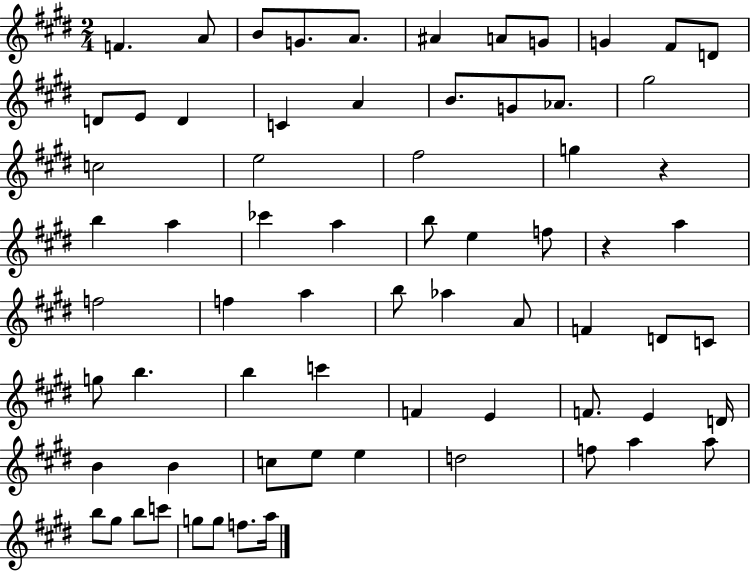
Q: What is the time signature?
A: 2/4